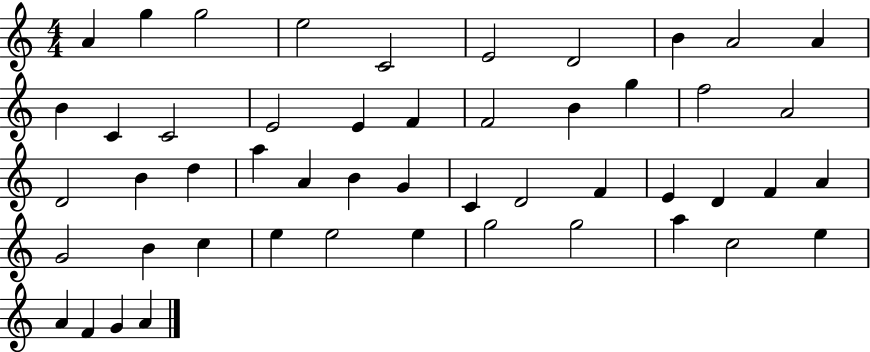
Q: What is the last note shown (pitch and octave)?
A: A4